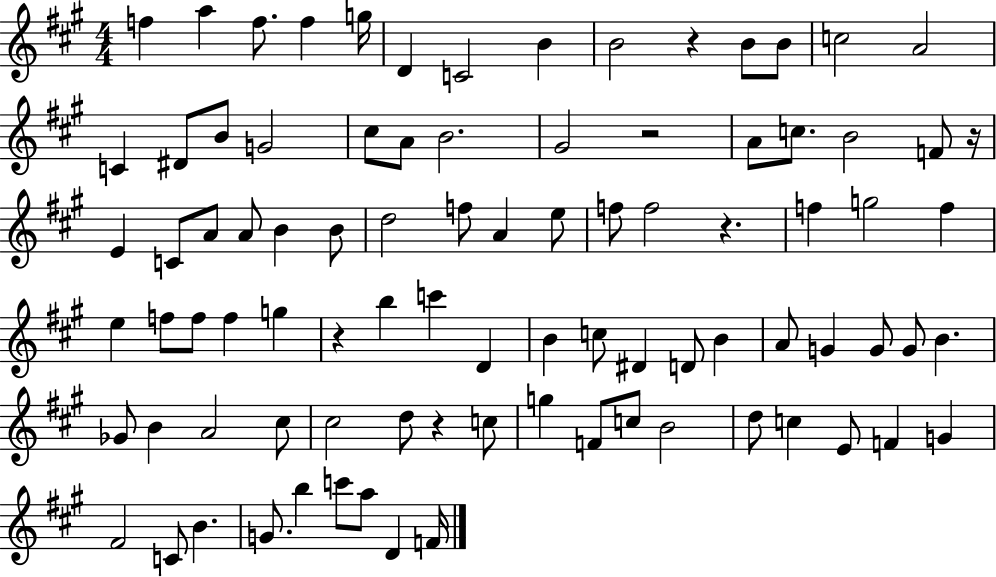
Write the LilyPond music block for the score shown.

{
  \clef treble
  \numericTimeSignature
  \time 4/4
  \key a \major
  f''4 a''4 f''8. f''4 g''16 | d'4 c'2 b'4 | b'2 r4 b'8 b'8 | c''2 a'2 | \break c'4 dis'8 b'8 g'2 | cis''8 a'8 b'2. | gis'2 r2 | a'8 c''8. b'2 f'8 r16 | \break e'4 c'8 a'8 a'8 b'4 b'8 | d''2 f''8 a'4 e''8 | f''8 f''2 r4. | f''4 g''2 f''4 | \break e''4 f''8 f''8 f''4 g''4 | r4 b''4 c'''4 d'4 | b'4 c''8 dis'4 d'8 b'4 | a'8 g'4 g'8 g'8 b'4. | \break ges'8 b'4 a'2 cis''8 | cis''2 d''8 r4 c''8 | g''4 f'8 c''8 b'2 | d''8 c''4 e'8 f'4 g'4 | \break fis'2 c'8 b'4. | g'8. b''4 c'''8 a''8 d'4 f'16 | \bar "|."
}